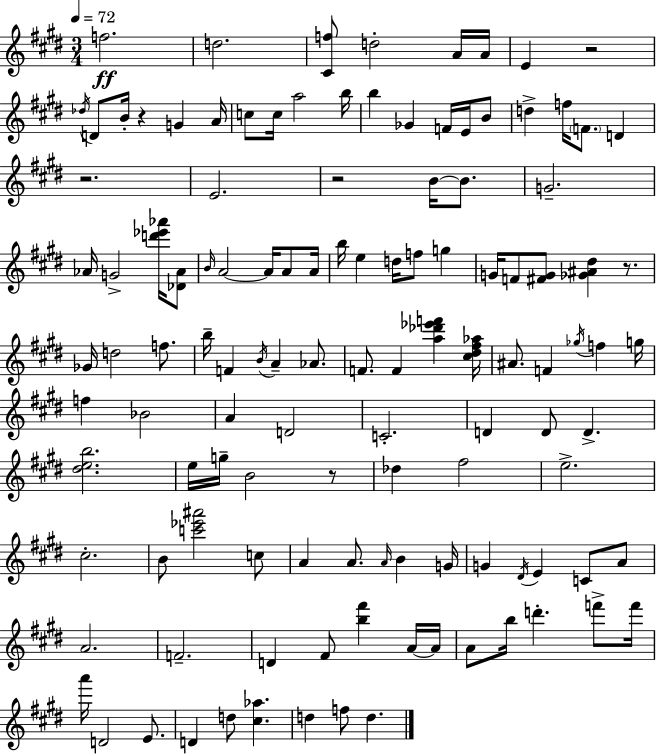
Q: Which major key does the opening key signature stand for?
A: E major